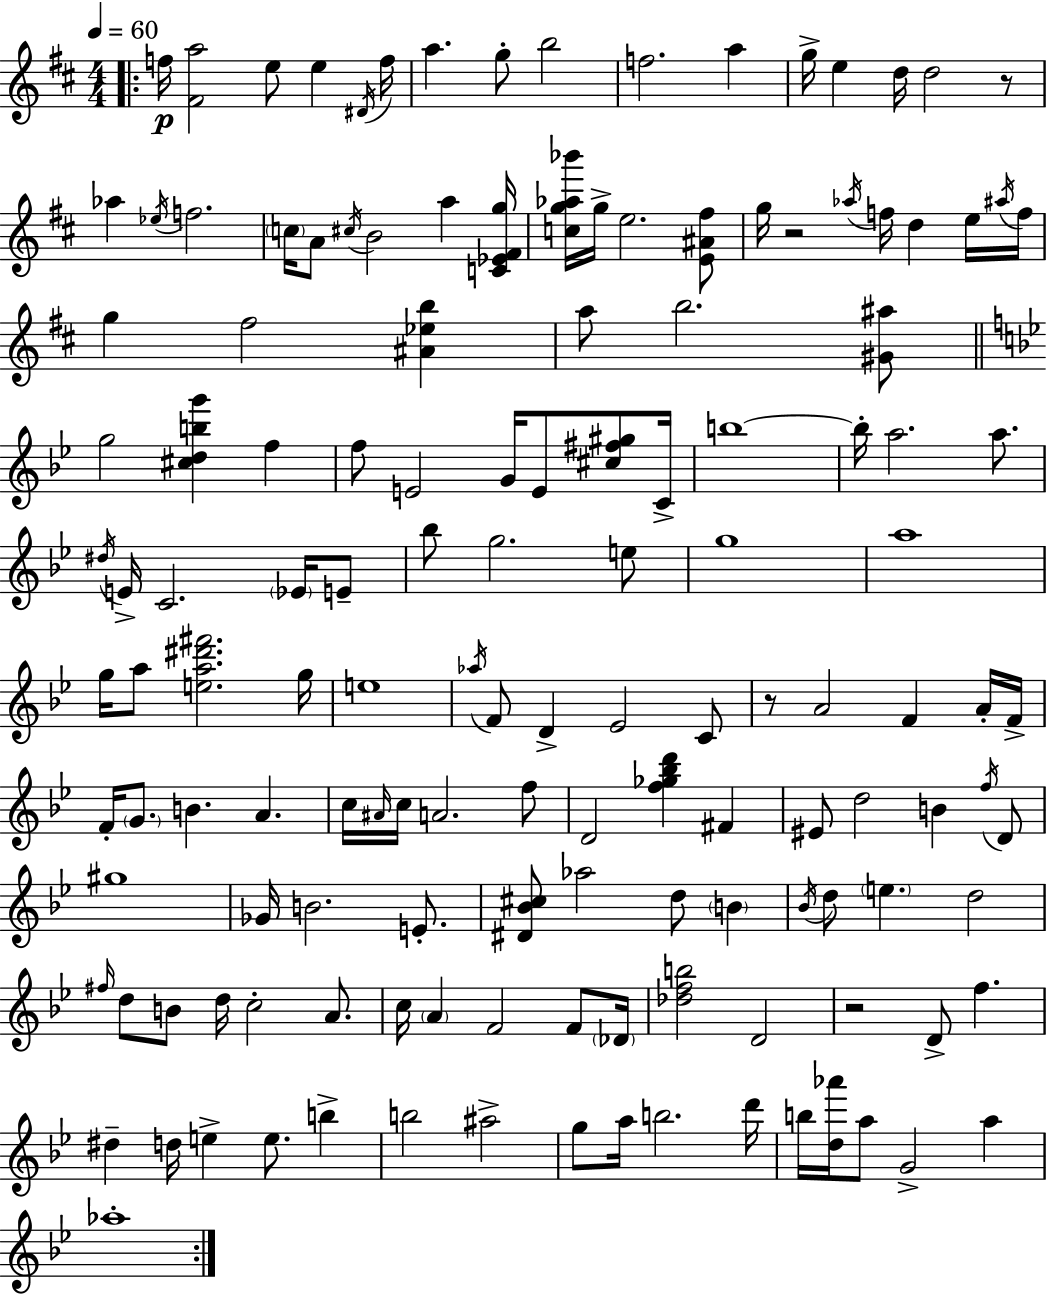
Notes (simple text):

F5/s [F#4,A5]/h E5/e E5/q {D#4/s} F5/s A5/q. G5/e B5/h F5/h. A5/q G5/s E5/q D5/s D5/h R/e Ab5/q {Eb5/s} F5/h. C5/s A4/e {C#5/s} B4/h A5/q [C4,Eb4,F#4,G5]/s [C5,G5,Ab5,Bb6]/s G5/s E5/h. [E4,A#4,F#5]/e G5/s R/h {Ab5/s} F5/s D5/q E5/s {A#5/s} F5/s G5/q F#5/h [A#4,Eb5,B5]/q A5/e B5/h. [G#4,A#5]/e G5/h [C#5,D5,B5,G6]/q F5/q F5/e E4/h G4/s E4/e [C#5,F#5,G#5]/e C4/s B5/w B5/s A5/h. A5/e. {D#5/s} E4/s C4/h. Eb4/s E4/e Bb5/e G5/h. E5/e G5/w A5/w G5/s A5/e [E5,A5,D#6,F#6]/h. G5/s E5/w {Ab5/s} F4/e D4/q Eb4/h C4/e R/e A4/h F4/q A4/s F4/s F4/s G4/e. B4/q. A4/q. C5/s {A#4/s} C5/s A4/h. F5/e D4/h [F5,Gb5,Bb5,D6]/q F#4/q E#4/e D5/h B4/q {F5/s} D4/e G#5/w Gb4/s B4/h. E4/e. [D#4,Bb4,C#5]/e Ab5/h D5/e B4/q {Bb4/s} D5/e E5/q. D5/h {F#5/s} D5/e B4/e D5/s C5/h A4/e. C5/s A4/q F4/h F4/e Db4/s [Db5,F5,B5]/h D4/h R/h D4/e F5/q. D#5/q D5/s E5/q E5/e. B5/q B5/h A#5/h G5/e A5/s B5/h. D6/s B5/s [D5,Ab6]/s A5/e G4/h A5/q Ab5/w